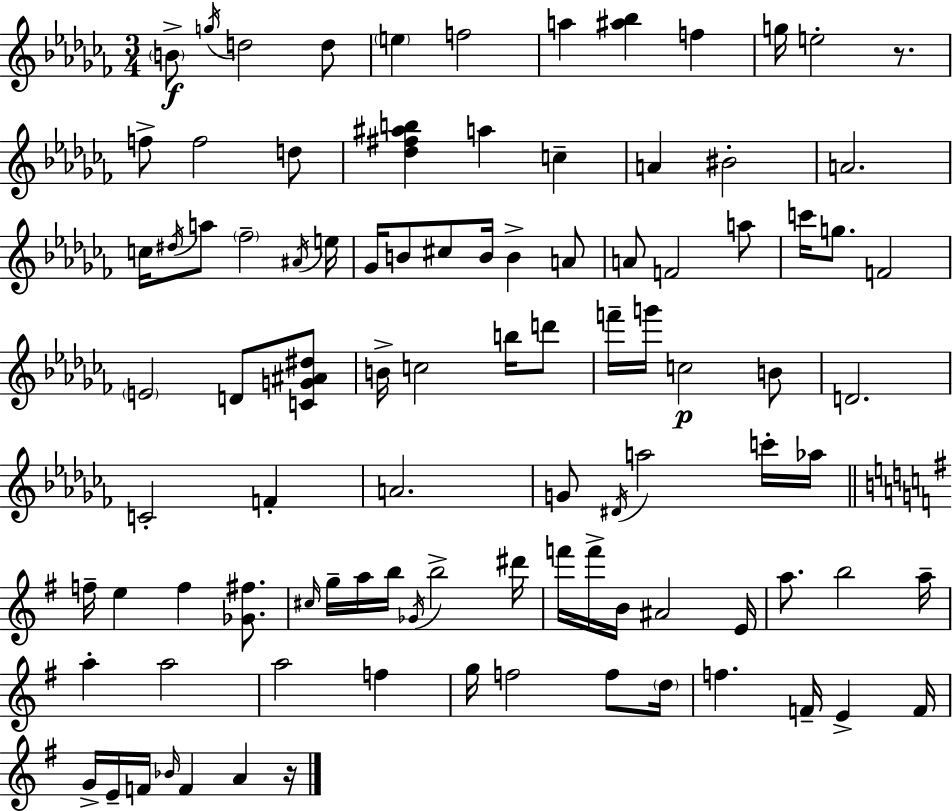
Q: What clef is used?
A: treble